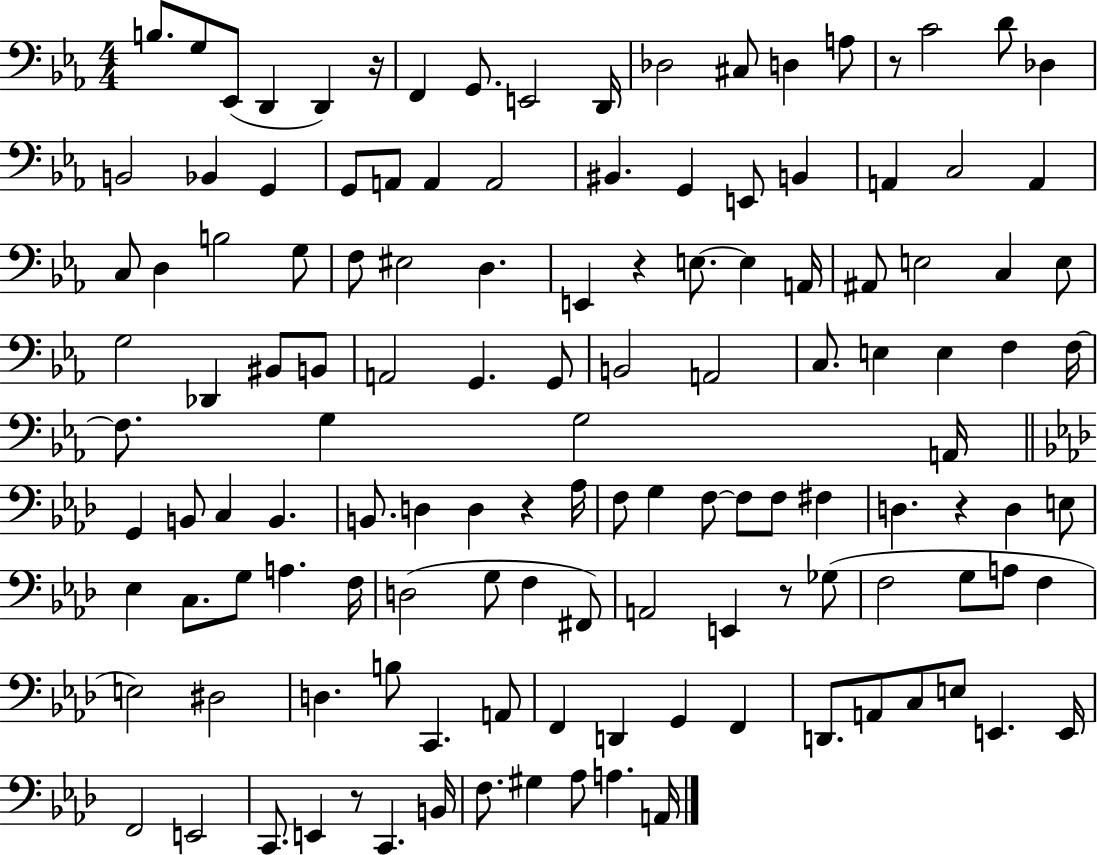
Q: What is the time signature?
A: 4/4